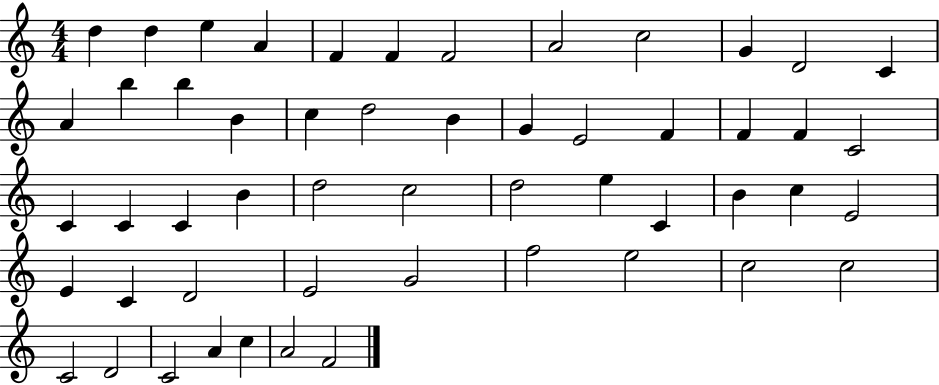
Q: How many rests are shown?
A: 0